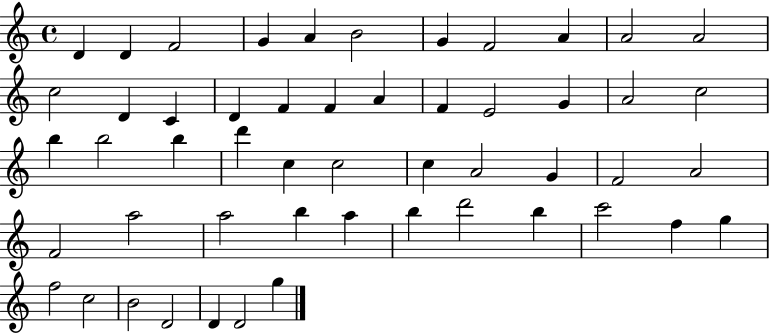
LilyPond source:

{
  \clef treble
  \time 4/4
  \defaultTimeSignature
  \key c \major
  d'4 d'4 f'2 | g'4 a'4 b'2 | g'4 f'2 a'4 | a'2 a'2 | \break c''2 d'4 c'4 | d'4 f'4 f'4 a'4 | f'4 e'2 g'4 | a'2 c''2 | \break b''4 b''2 b''4 | d'''4 c''4 c''2 | c''4 a'2 g'4 | f'2 a'2 | \break f'2 a''2 | a''2 b''4 a''4 | b''4 d'''2 b''4 | c'''2 f''4 g''4 | \break f''2 c''2 | b'2 d'2 | d'4 d'2 g''4 | \bar "|."
}